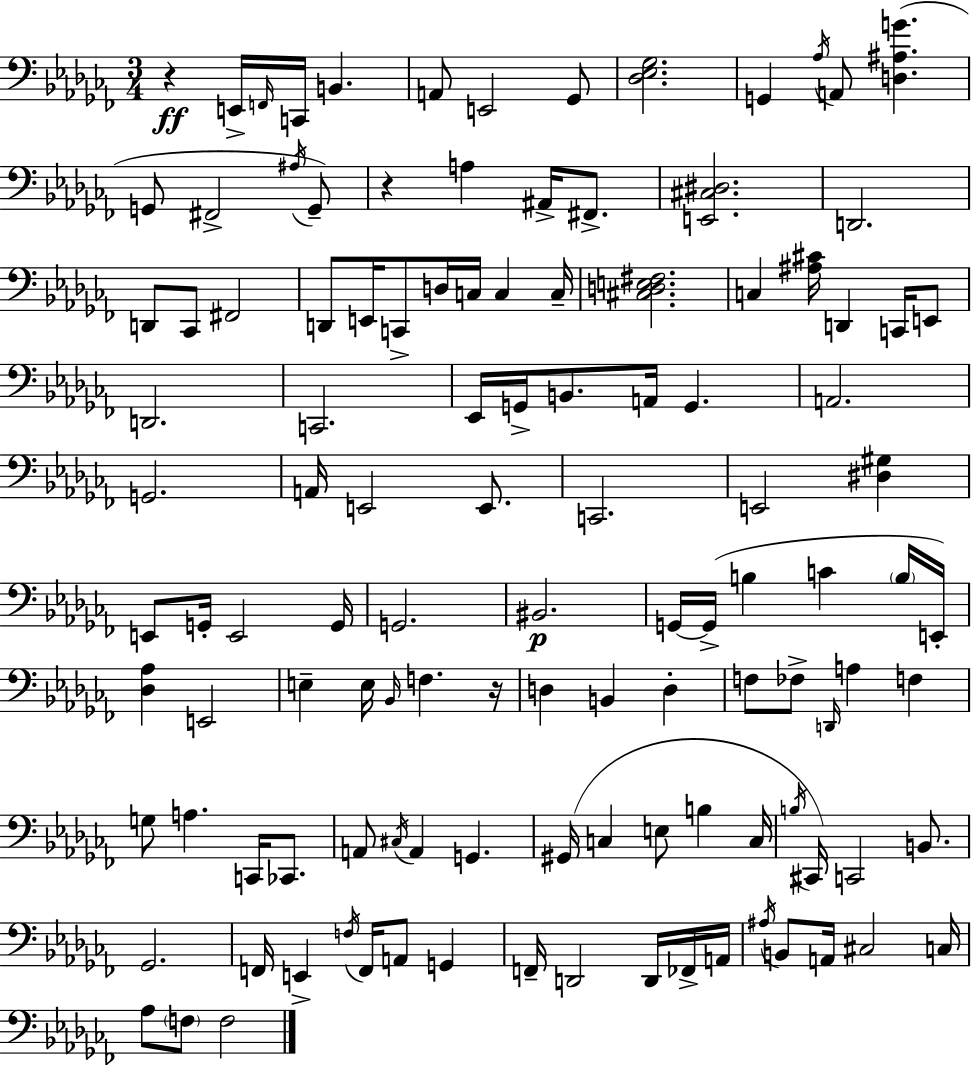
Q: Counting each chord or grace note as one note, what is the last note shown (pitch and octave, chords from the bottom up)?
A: F3